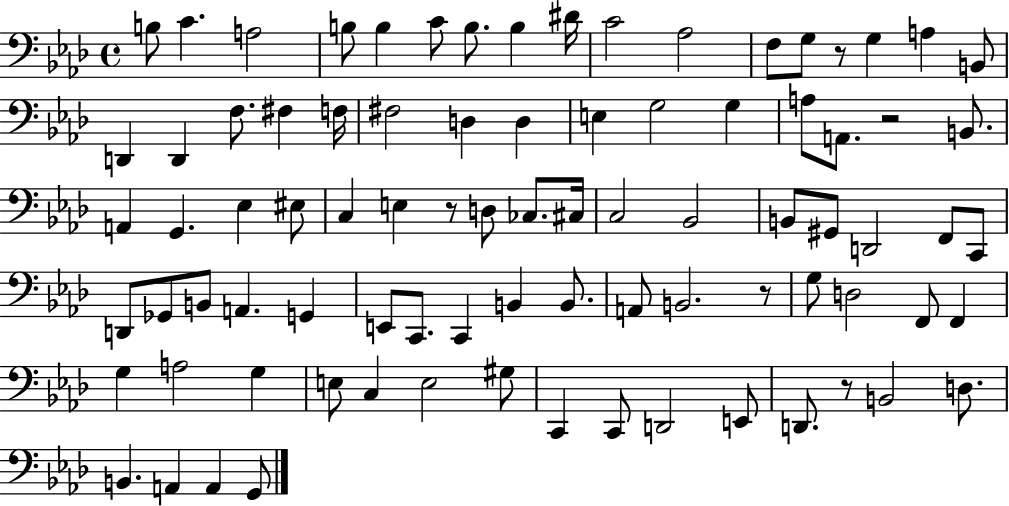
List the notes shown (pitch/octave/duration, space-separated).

B3/e C4/q. A3/h B3/e B3/q C4/e B3/e. B3/q D#4/s C4/h Ab3/h F3/e G3/e R/e G3/q A3/q B2/e D2/q D2/q F3/e. F#3/q F3/s F#3/h D3/q D3/q E3/q G3/h G3/q A3/e A2/e. R/h B2/e. A2/q G2/q. Eb3/q E#3/e C3/q E3/q R/e D3/e Cb3/e. C#3/s C3/h Bb2/h B2/e G#2/e D2/h F2/e C2/e D2/e Gb2/e B2/e A2/q. G2/q E2/e C2/e. C2/q B2/q B2/e. A2/e B2/h. R/e G3/e D3/h F2/e F2/q G3/q A3/h G3/q E3/e C3/q E3/h G#3/e C2/q C2/e D2/h E2/e D2/e. R/e B2/h D3/e. B2/q. A2/q A2/q G2/e